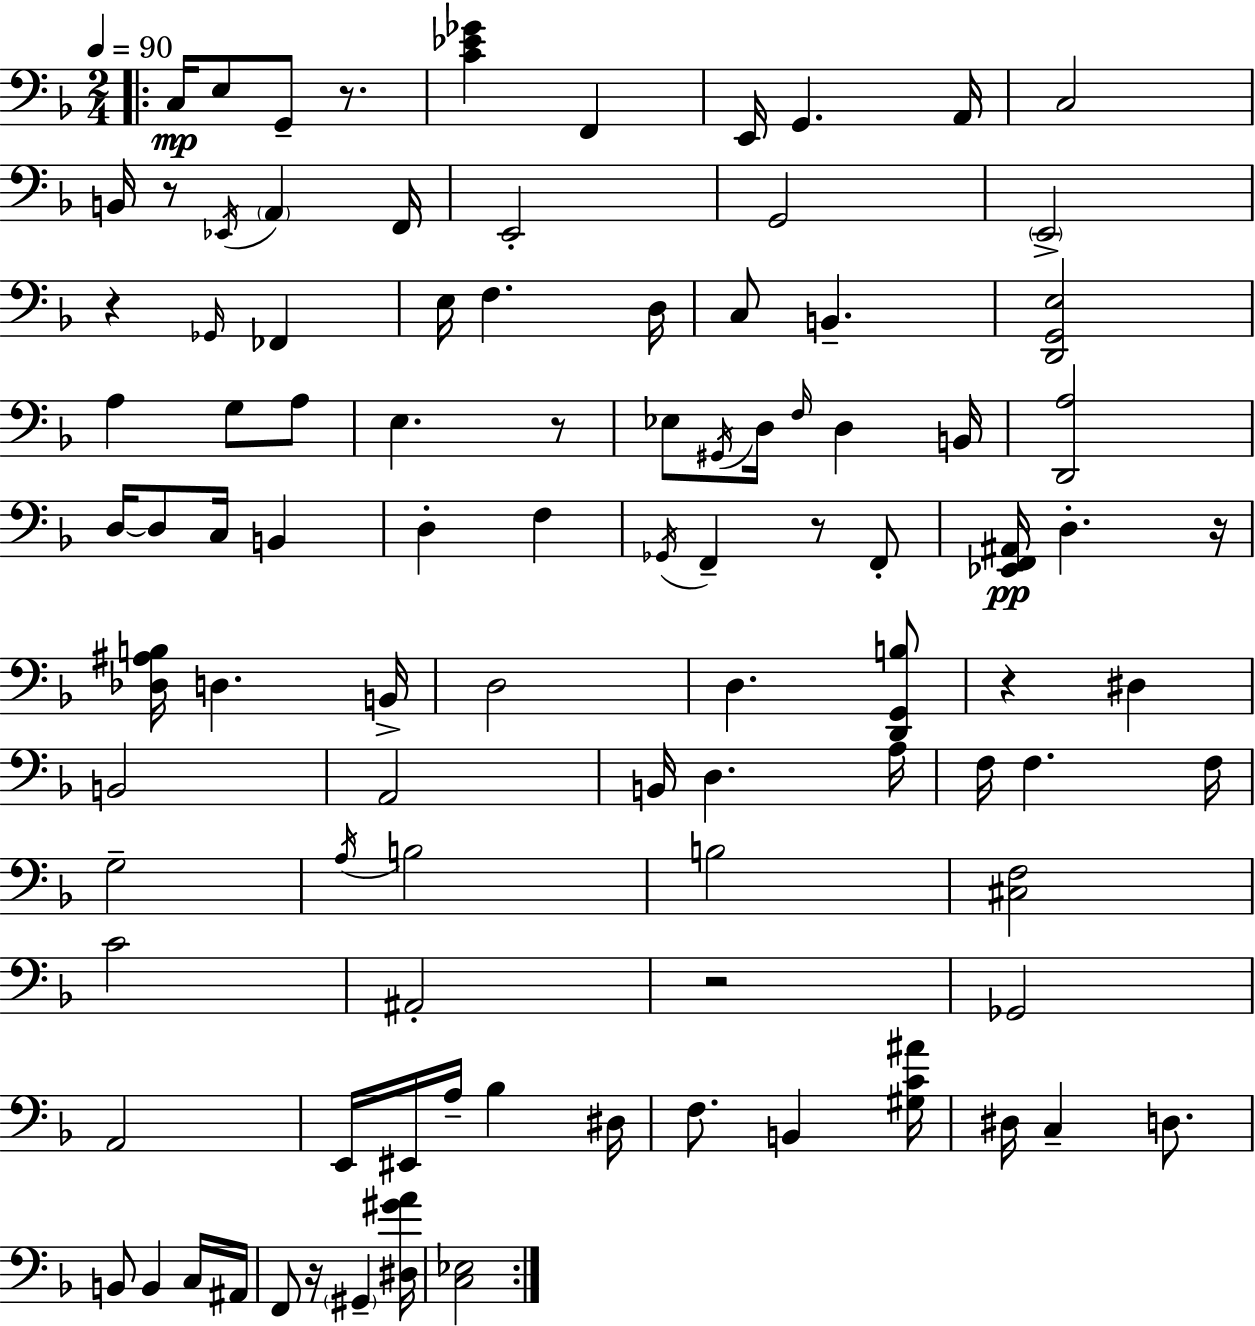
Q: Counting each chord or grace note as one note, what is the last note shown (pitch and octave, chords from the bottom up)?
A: [C3,Eb3]